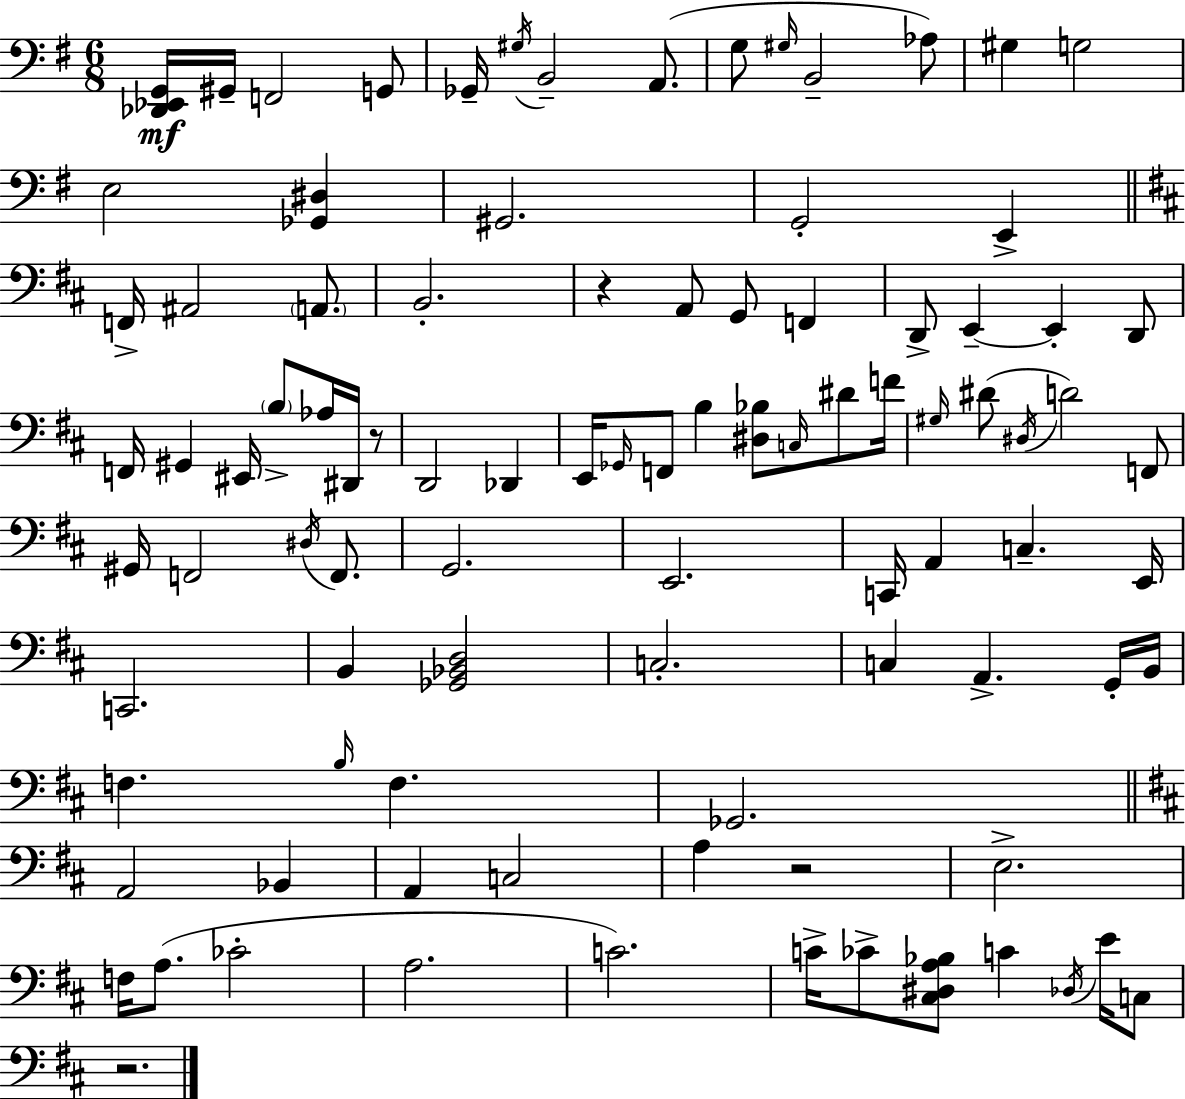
{
  \clef bass
  \numericTimeSignature
  \time 6/8
  \key e \minor
  <des, ees, g,>16\mf gis,16-- f,2 g,8 | ges,16-- \acciaccatura { gis16 } b,2-- a,8.( | g8 \grace { gis16 } b,2-- aes8) | gis4 g2 | \break e2 <ges, dis>4 | gis,2. | g,2-. e,4-> | \bar "||" \break \key d \major f,16-> ais,2 \parenthesize a,8. | b,2.-. | r4 a,8 g,8 f,4 | d,8-> e,4--~ e,4-. d,8 | \break f,16 gis,4 eis,16 \parenthesize b8-> aes16 dis,16 r8 | d,2 des,4 | e,16 \grace { ges,16 } f,8 b4 <dis bes>8 \grace { c16 } dis'8 f'16 | \grace { gis16 } dis'8( \acciaccatura { dis16 } d'2) f,8 | \break gis,16 f,2 \acciaccatura { dis16 } f,8. | g,2. | e,2. | c,16 a,4 c4.-- e,16 | \break c,2. | b,4 <ges, bes, d>2 | c2.-. | c4 a,4.-> g,16-. b,16 | \break f4. \grace { b16 } f4. | ges,2. | \bar "||" \break \key d \major a,2 bes,4 | a,4 c2 | a4 r2 | e2.-> | \break f16 a8.( ces'2-. | a2. | c'2.) | c'16-> ces'8-> <cis dis a bes>8 c'4 \acciaccatura { des16 } e'16 c8 | \break r2. | \bar "|."
}